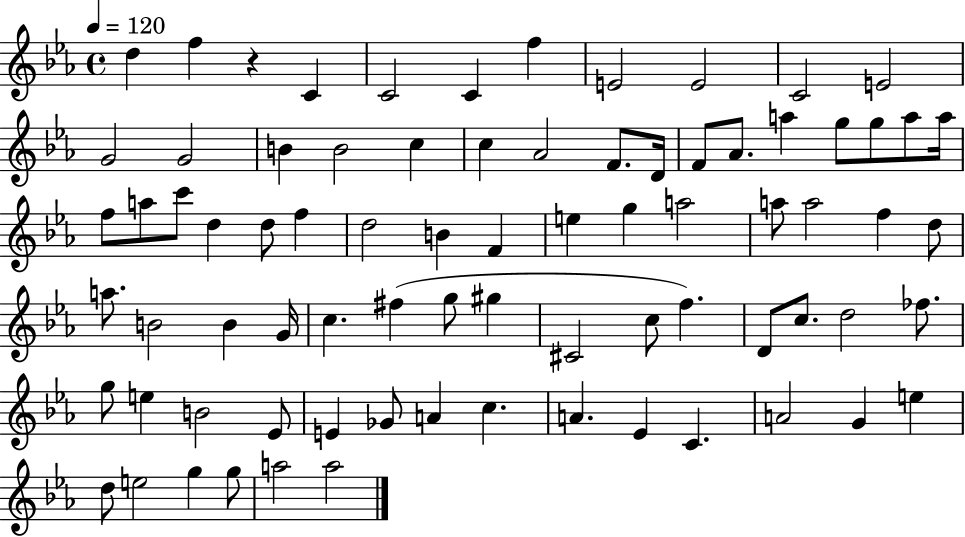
{
  \clef treble
  \time 4/4
  \defaultTimeSignature
  \key ees \major
  \tempo 4 = 120
  d''4 f''4 r4 c'4 | c'2 c'4 f''4 | e'2 e'2 | c'2 e'2 | \break g'2 g'2 | b'4 b'2 c''4 | c''4 aes'2 f'8. d'16 | f'8 aes'8. a''4 g''8 g''8 a''8 a''16 | \break f''8 a''8 c'''8 d''4 d''8 f''4 | d''2 b'4 f'4 | e''4 g''4 a''2 | a''8 a''2 f''4 d''8 | \break a''8. b'2 b'4 g'16 | c''4. fis''4( g''8 gis''4 | cis'2 c''8 f''4.) | d'8 c''8. d''2 fes''8. | \break g''8 e''4 b'2 ees'8 | e'4 ges'8 a'4 c''4. | a'4. ees'4 c'4. | a'2 g'4 e''4 | \break d''8 e''2 g''4 g''8 | a''2 a''2 | \bar "|."
}